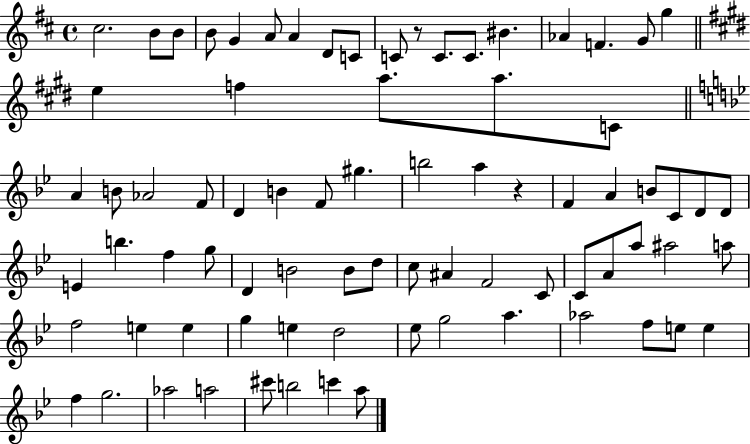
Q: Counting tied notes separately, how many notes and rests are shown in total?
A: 78